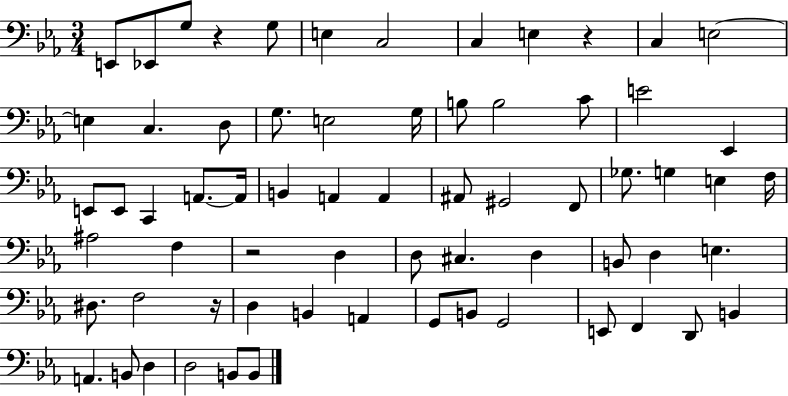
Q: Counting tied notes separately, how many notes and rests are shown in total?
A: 67